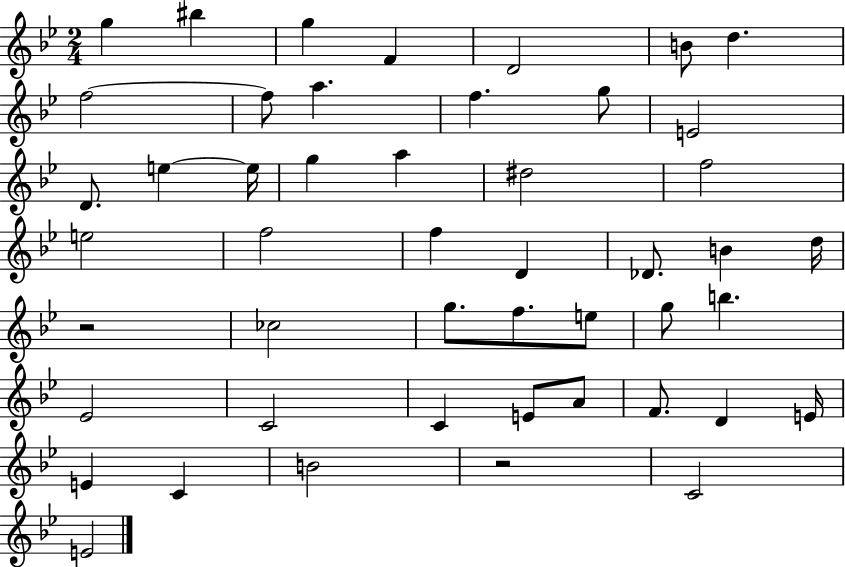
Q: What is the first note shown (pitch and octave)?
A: G5